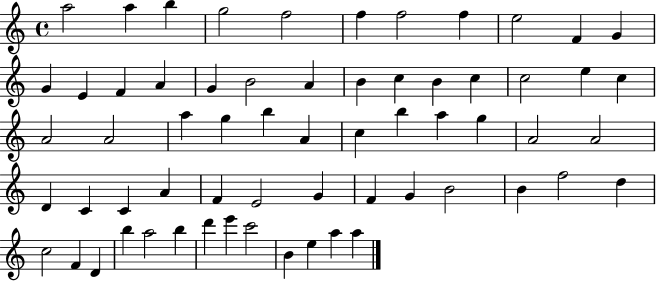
X:1
T:
M:C
L:1/8
K:C
a4 a2 b2 | g4 f4 | f2 f4 f2 | e4 F2 G2 |
G2 E2 F2 A2 | G2 B4 A2 | B2 c2 B2 c2 | c4 e2 c2 |
A4 A4 | a2 g2 b2 A2 | c2 b2 a2 g2 | A4 A4 |
D2 C2 C2 A2 | F2 E4 G2 | F2 G2 B4 | B2 f4 d2 |
c4 F2 D2 | b2 a4 b2 | d'2 e'2 c'4 | B2 e2 a2 a2 |]